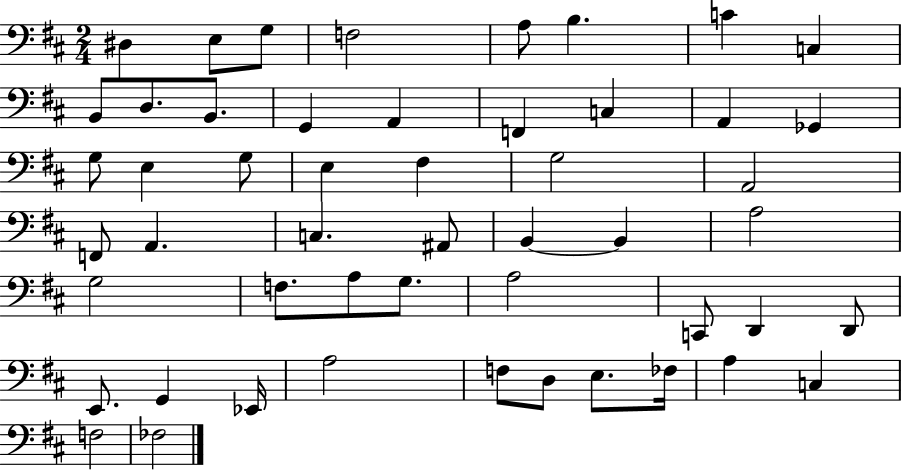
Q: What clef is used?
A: bass